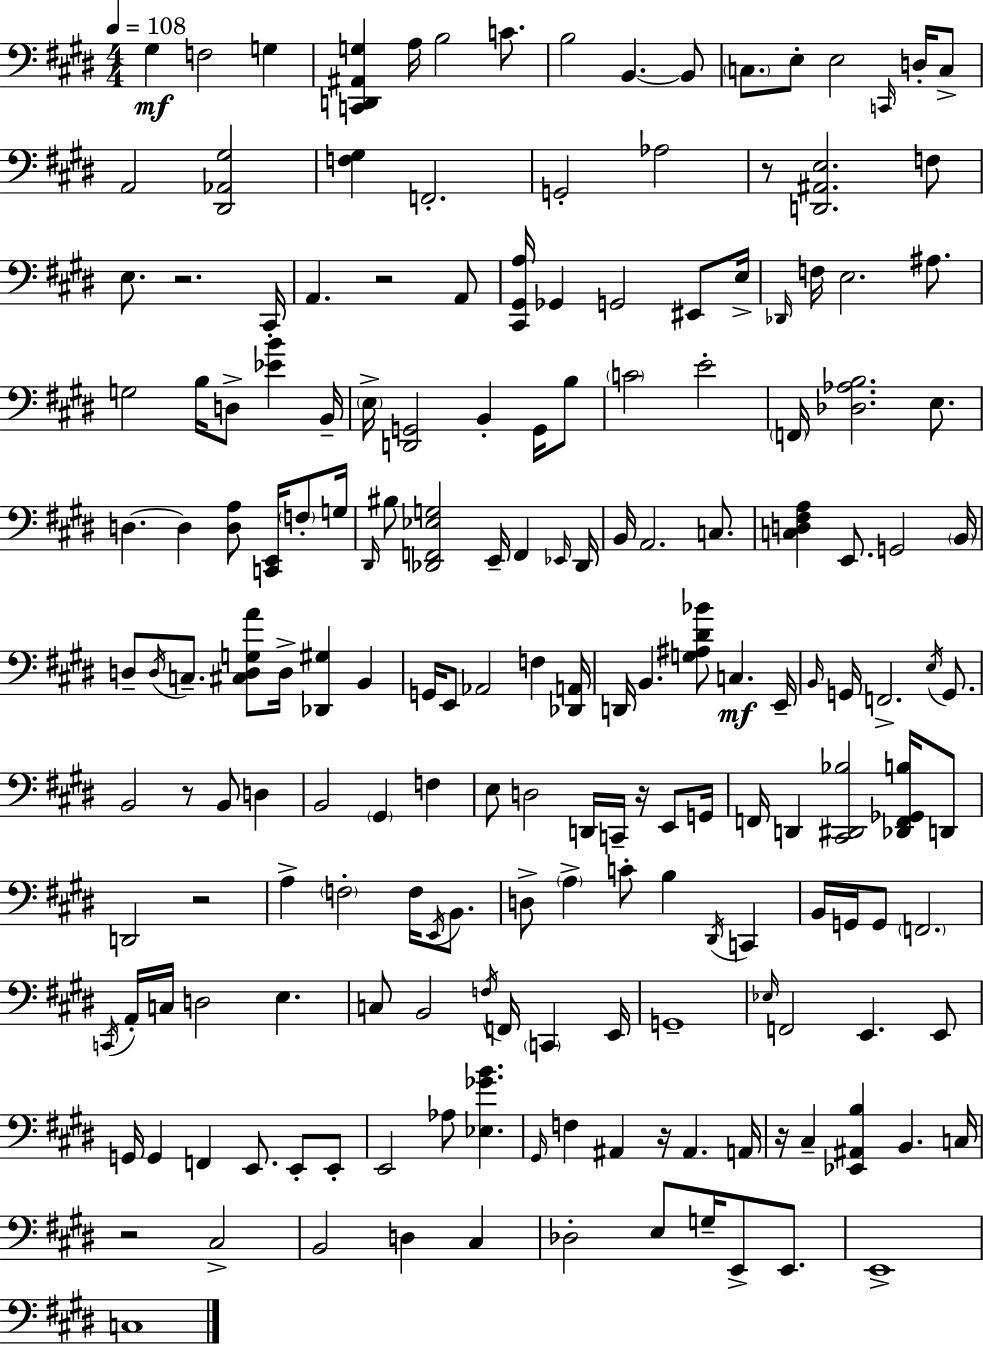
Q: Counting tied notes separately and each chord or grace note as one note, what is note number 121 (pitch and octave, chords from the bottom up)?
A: B3